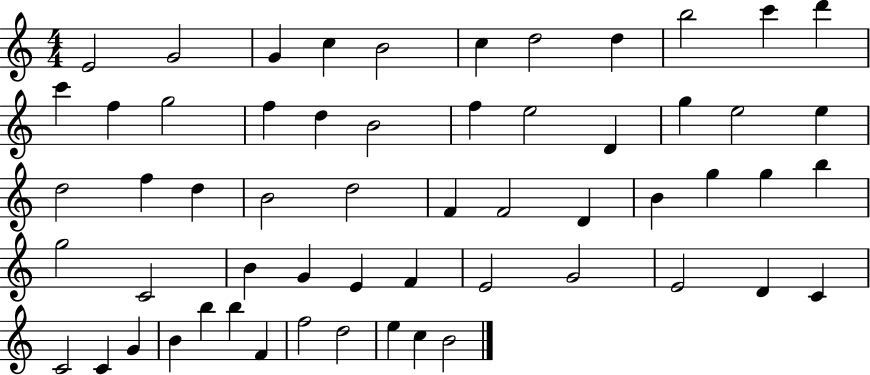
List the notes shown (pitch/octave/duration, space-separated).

E4/h G4/h G4/q C5/q B4/h C5/q D5/h D5/q B5/h C6/q D6/q C6/q F5/q G5/h F5/q D5/q B4/h F5/q E5/h D4/q G5/q E5/h E5/q D5/h F5/q D5/q B4/h D5/h F4/q F4/h D4/q B4/q G5/q G5/q B5/q G5/h C4/h B4/q G4/q E4/q F4/q E4/h G4/h E4/h D4/q C4/q C4/h C4/q G4/q B4/q B5/q B5/q F4/q F5/h D5/h E5/q C5/q B4/h